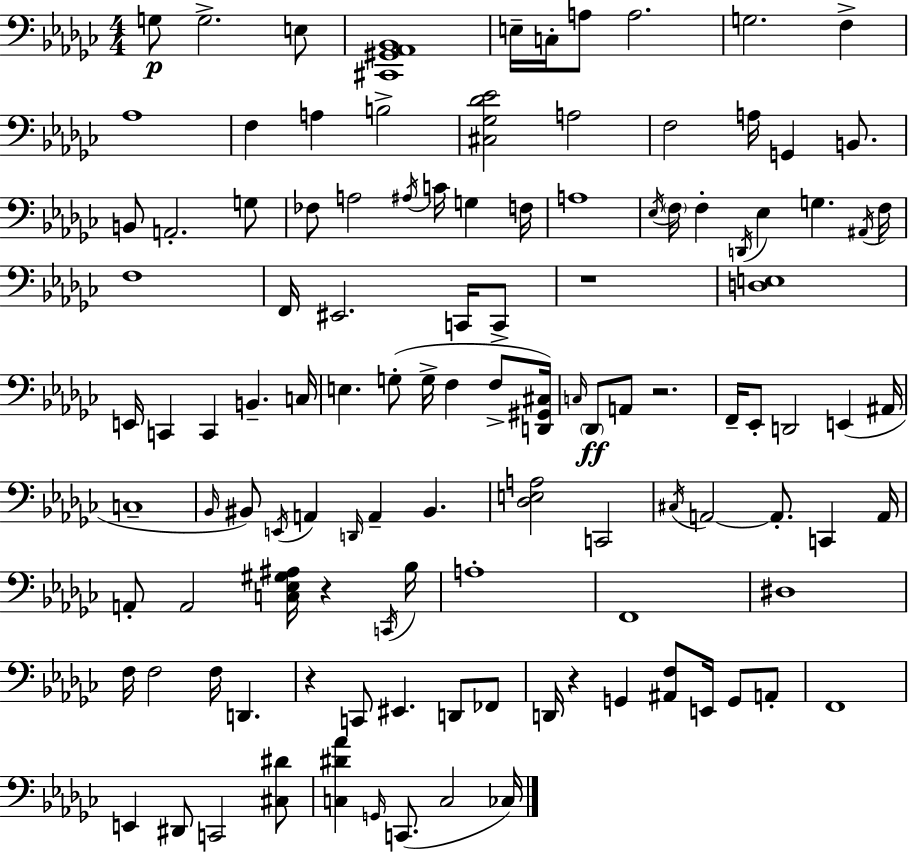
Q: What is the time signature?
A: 4/4